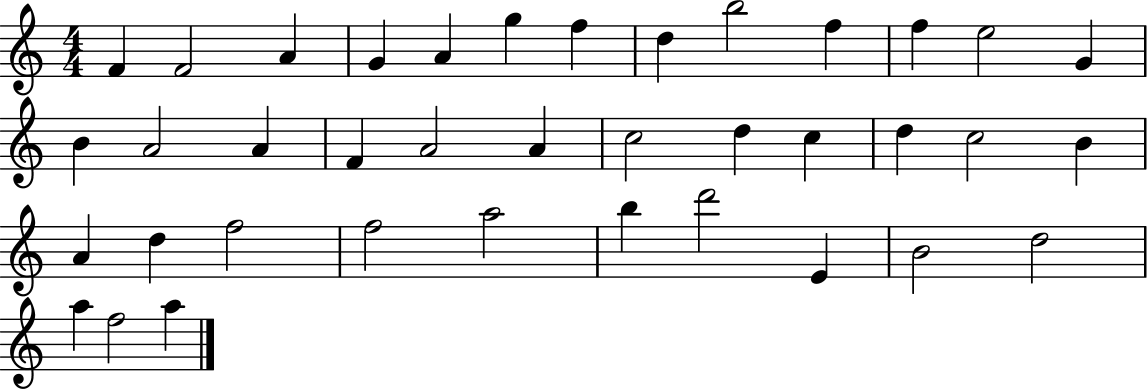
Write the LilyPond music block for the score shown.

{
  \clef treble
  \numericTimeSignature
  \time 4/4
  \key c \major
  f'4 f'2 a'4 | g'4 a'4 g''4 f''4 | d''4 b''2 f''4 | f''4 e''2 g'4 | \break b'4 a'2 a'4 | f'4 a'2 a'4 | c''2 d''4 c''4 | d''4 c''2 b'4 | \break a'4 d''4 f''2 | f''2 a''2 | b''4 d'''2 e'4 | b'2 d''2 | \break a''4 f''2 a''4 | \bar "|."
}